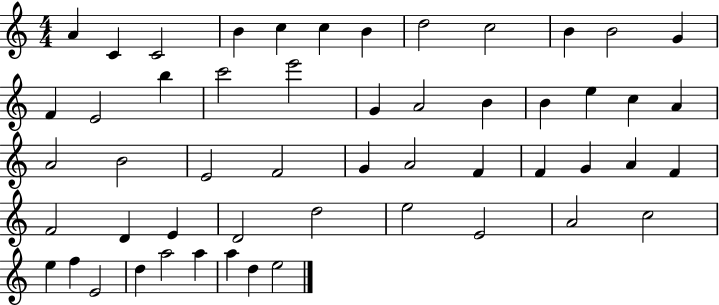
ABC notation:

X:1
T:
M:4/4
L:1/8
K:C
A2 C2 C4 | B2 c2 c2 B2 | d4 c4 | B2 B4 G2 |
F2 E4 b2 | c'4 e'4 | G2 A4 B2 | B2 e2 c2 A2 |
A4 B4 | E4 F4 | G2 A4 F2 | F2 G2 A2 F2 |
F4 D2 E2 | D4 d4 | e4 E4 | A4 c4 |
e2 f2 E4 | d2 a4 a2 | a2 d2 e4 |]